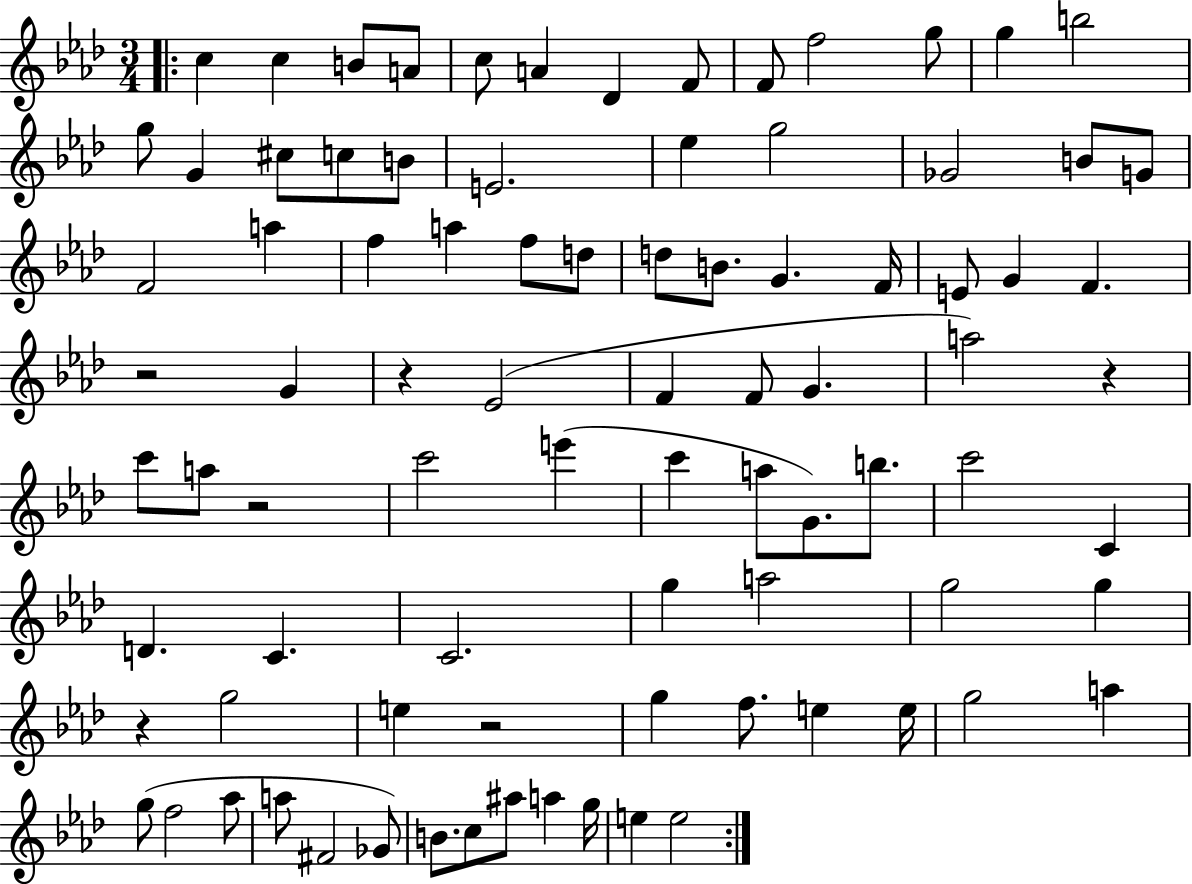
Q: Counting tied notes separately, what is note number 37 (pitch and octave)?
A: F4